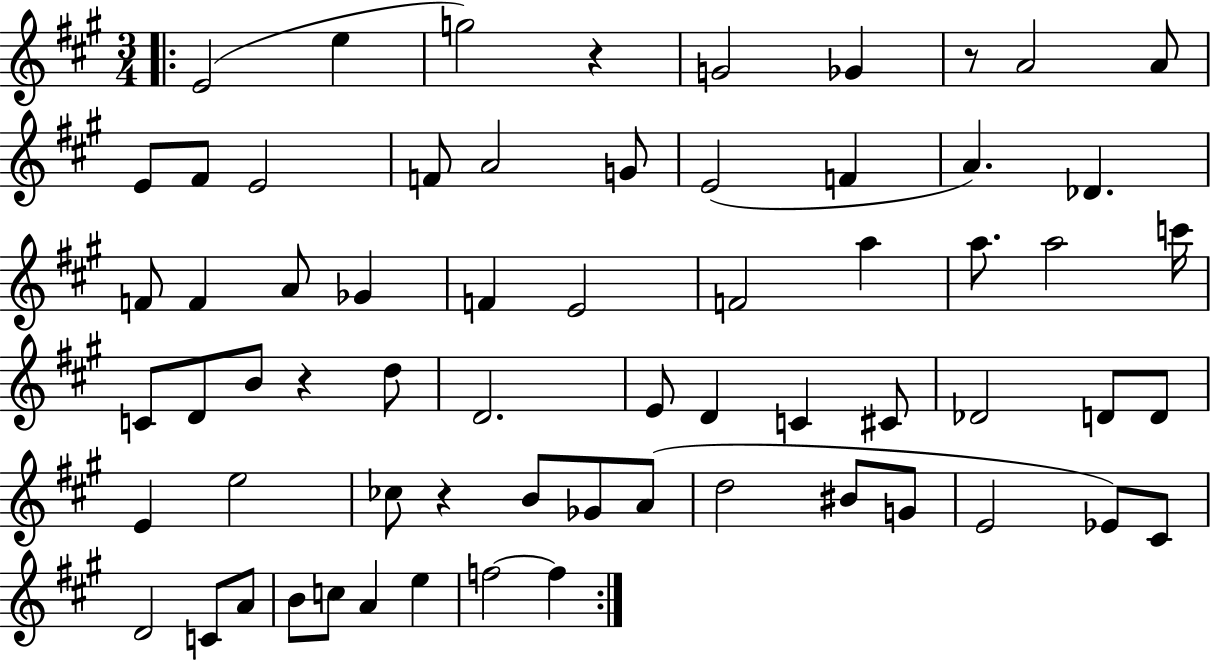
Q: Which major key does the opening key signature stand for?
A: A major